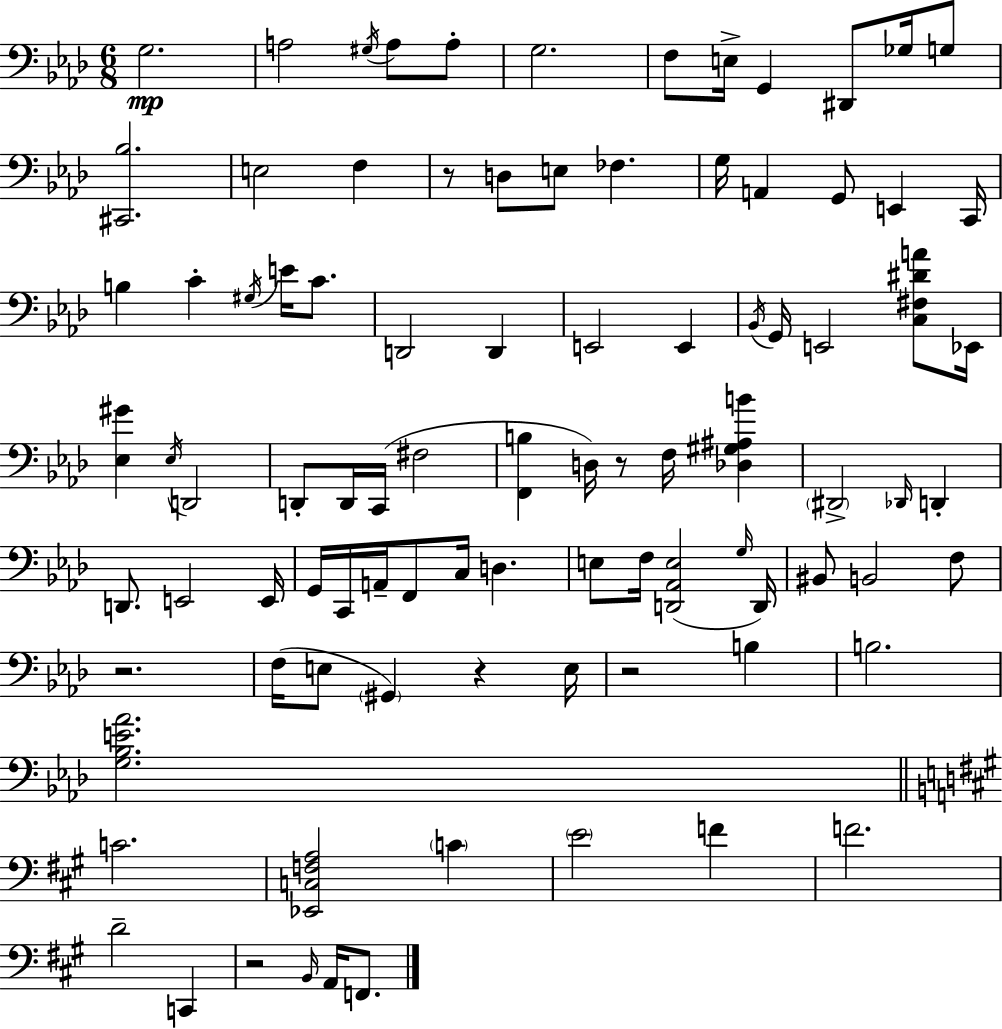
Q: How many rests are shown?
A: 6